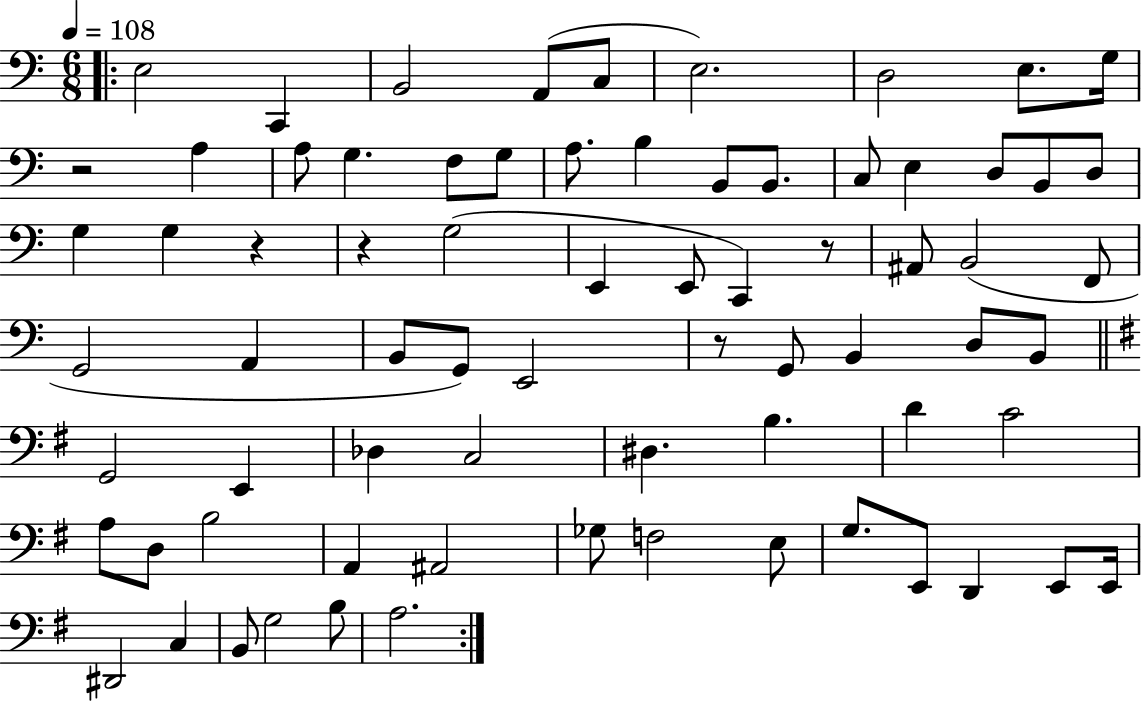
{
  \clef bass
  \numericTimeSignature
  \time 6/8
  \key c \major
  \tempo 4 = 108
  \repeat volta 2 { \bar ".|:" e2 c,4 | b,2 a,8( c8 | e2.) | d2 e8. g16 | \break r2 a4 | a8 g4. f8 g8 | a8. b4 b,8 b,8. | c8 e4 d8 b,8 d8 | \break g4 g4 r4 | r4 g2( | e,4 e,8 c,4) r8 | ais,8 b,2( f,8 | \break g,2 a,4 | b,8 g,8) e,2 | r8 g,8 b,4 d8 b,8 | \bar "||" \break \key e \minor g,2 e,4 | des4 c2 | dis4. b4. | d'4 c'2 | \break a8 d8 b2 | a,4 ais,2 | ges8 f2 e8 | g8. e,8 d,4 e,8 e,16 | \break dis,2 c4 | b,8 g2 b8 | a2. | }
}